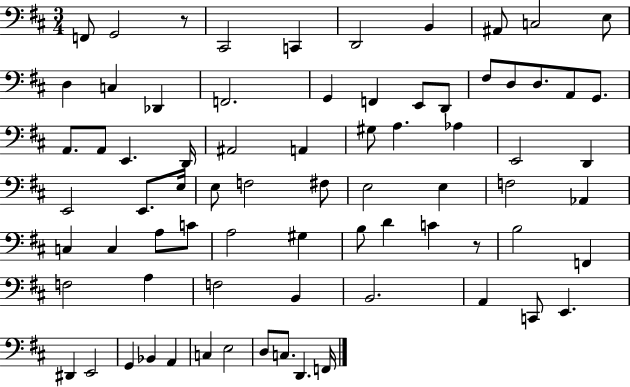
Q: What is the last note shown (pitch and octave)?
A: F2